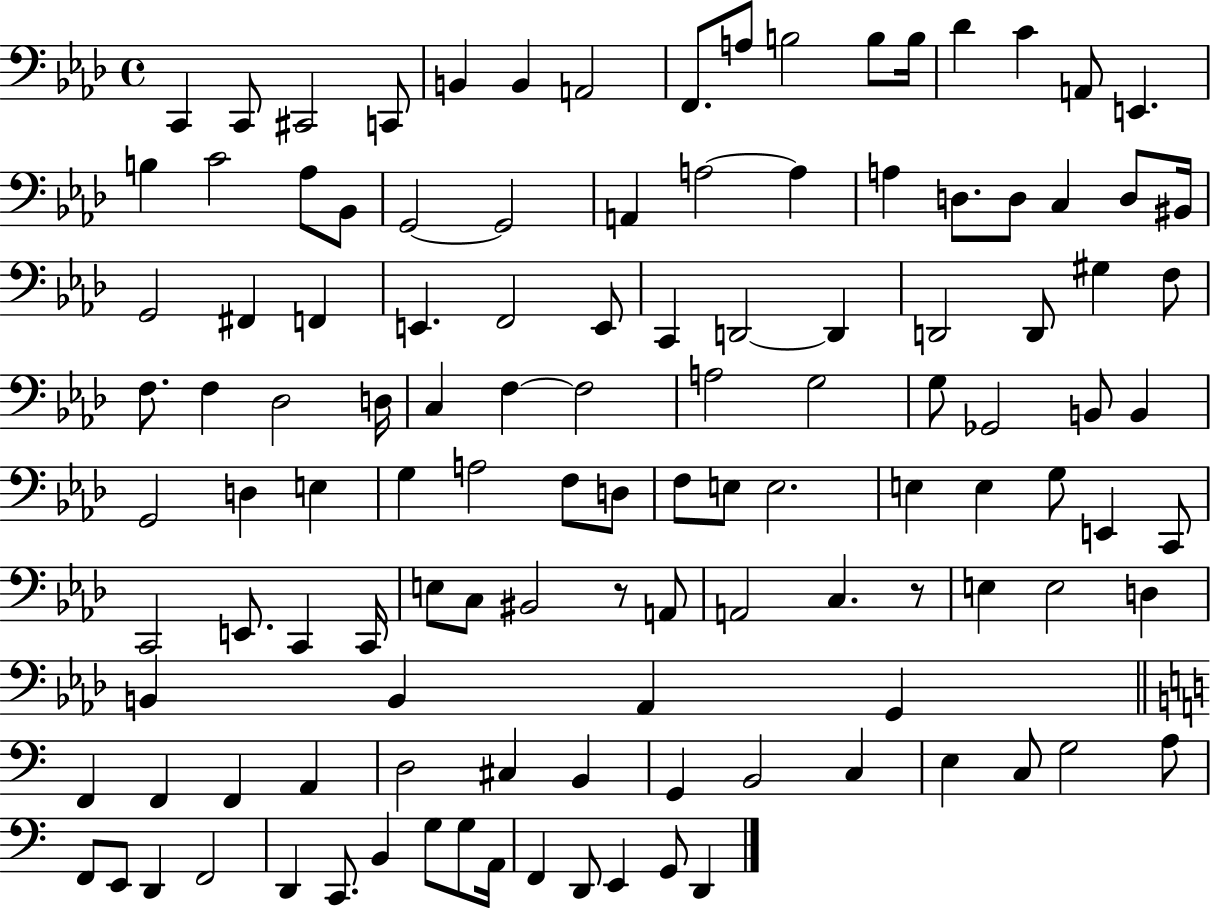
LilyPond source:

{
  \clef bass
  \time 4/4
  \defaultTimeSignature
  \key aes \major
  c,4 c,8 cis,2 c,8 | b,4 b,4 a,2 | f,8. a8 b2 b8 b16 | des'4 c'4 a,8 e,4. | \break b4 c'2 aes8 bes,8 | g,2~ g,2 | a,4 a2~ a4 | a4 d8. d8 c4 d8 bis,16 | \break g,2 fis,4 f,4 | e,4. f,2 e,8 | c,4 d,2~ d,4 | d,2 d,8 gis4 f8 | \break f8. f4 des2 d16 | c4 f4~ f2 | a2 g2 | g8 ges,2 b,8 b,4 | \break g,2 d4 e4 | g4 a2 f8 d8 | f8 e8 e2. | e4 e4 g8 e,4 c,8 | \break c,2 e,8. c,4 c,16 | e8 c8 bis,2 r8 a,8 | a,2 c4. r8 | e4 e2 d4 | \break b,4 b,4 aes,4 g,4 | \bar "||" \break \key c \major f,4 f,4 f,4 a,4 | d2 cis4 b,4 | g,4 b,2 c4 | e4 c8 g2 a8 | \break f,8 e,8 d,4 f,2 | d,4 c,8. b,4 g8 g8 a,16 | f,4 d,8 e,4 g,8 d,4 | \bar "|."
}